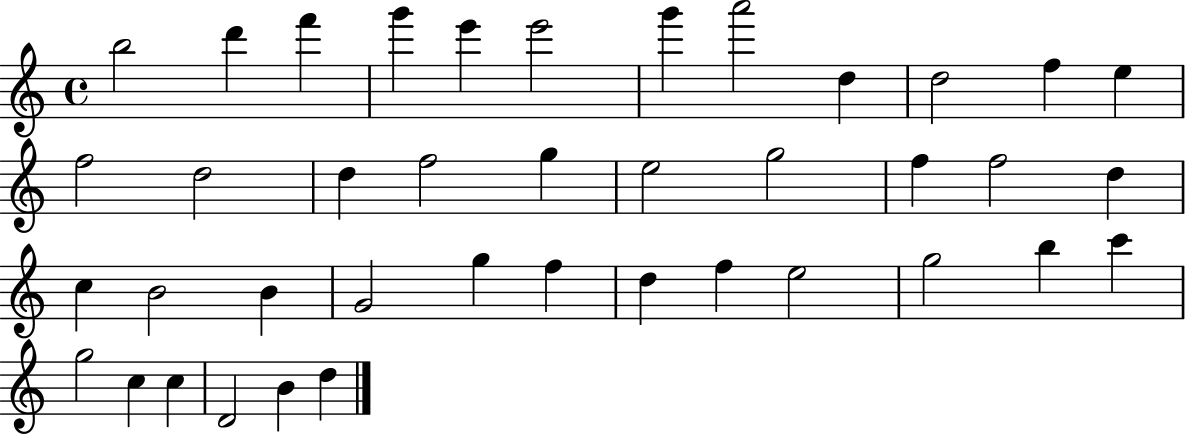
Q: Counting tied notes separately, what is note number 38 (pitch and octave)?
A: D4